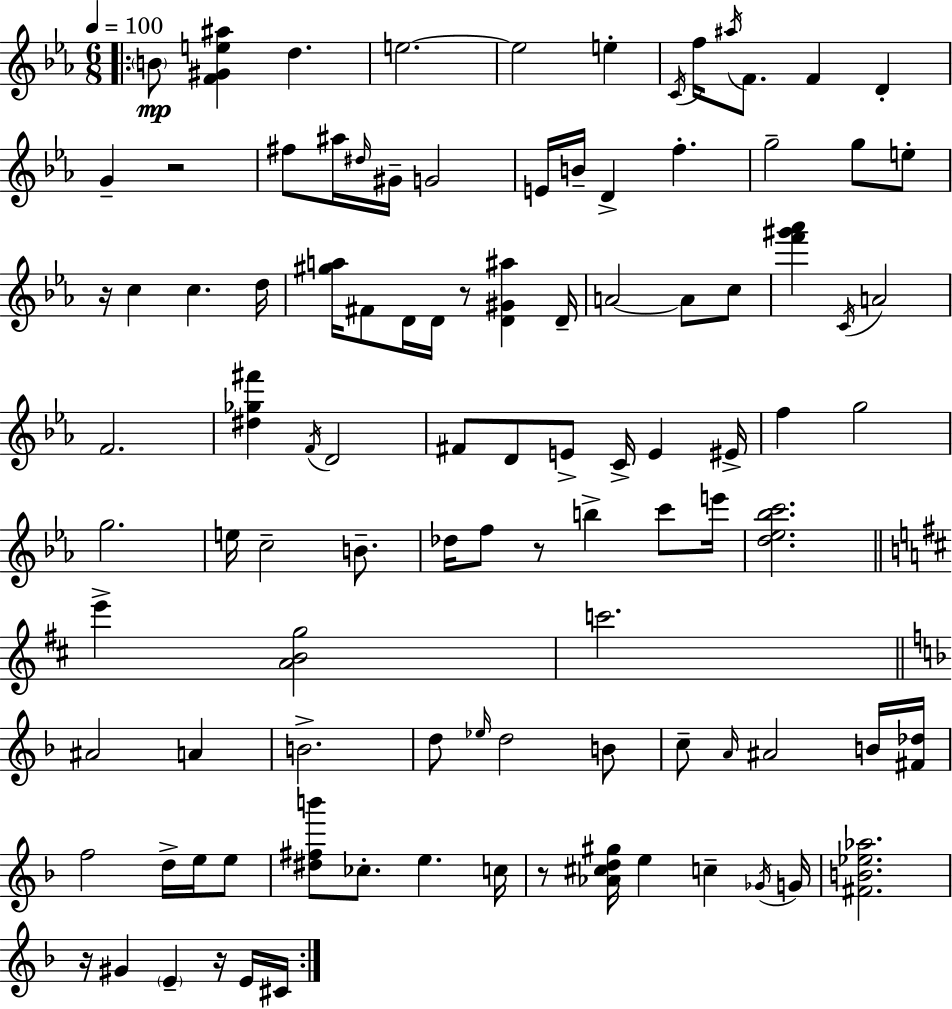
{
  \clef treble
  \numericTimeSignature
  \time 6/8
  \key c \minor
  \tempo 4 = 100
  \repeat volta 2 { \bar ".|:" \parenthesize b'8\mp <f' gis' e'' ais''>4 d''4. | e''2.~ | e''2 e''4-. | \acciaccatura { c'16 } f''16 \acciaccatura { ais''16 } f'8. f'4 d'4-. | \break g'4-- r2 | fis''8 ais''16 \grace { dis''16 } gis'16-- g'2 | e'16 b'16-- d'4-> f''4.-. | g''2-- g''8 e''8-. | \break r16 c''4 c''4. d''16 | <gis'' a''>16 fis'8 d'16 d'16 r8 <d' gis' ais''>4 d'16-- | a'2~ a'8 c''8 | <f''' gis''' aes'''>4 \acciaccatura { c'16 } a'2 | \break f'2. | <dis'' ges'' fis'''>4 \acciaccatura { f'16 } d'2 | fis'8 d'8 e'8-> c'16-> e'4 eis'16-> | f''4 g''2 | \break g''2. | e''16 c''2-- b'8.-- | des''16 f''8 r8 b''4-> c'''8 e'''16 | <d'' ees'' bes'' c'''>2. | \break \bar "||" \break \key d \major e'''4-> <a' b' g''>2 | c'''2. | \bar "||" \break \key d \minor ais'2 a'4 | b'2.-> | d''8 \grace { ees''16 } d''2 b'8 | c''8-- \grace { a'16 } ais'2 b'16 <fis' des''>16 | \break f''2 d''16-> e''16 e''8 | <dis'' fis'' b'''>8 ces''8.-. e''4. c''16 | r8 <aes' cis'' d'' gis''>16 e''4 c''4-- \acciaccatura { ges'16 } g'16 | <fis' b' ees'' aes''>2. | \break r16 gis'4 \parenthesize e'4-- r16 e'16 cis'16 | }
}